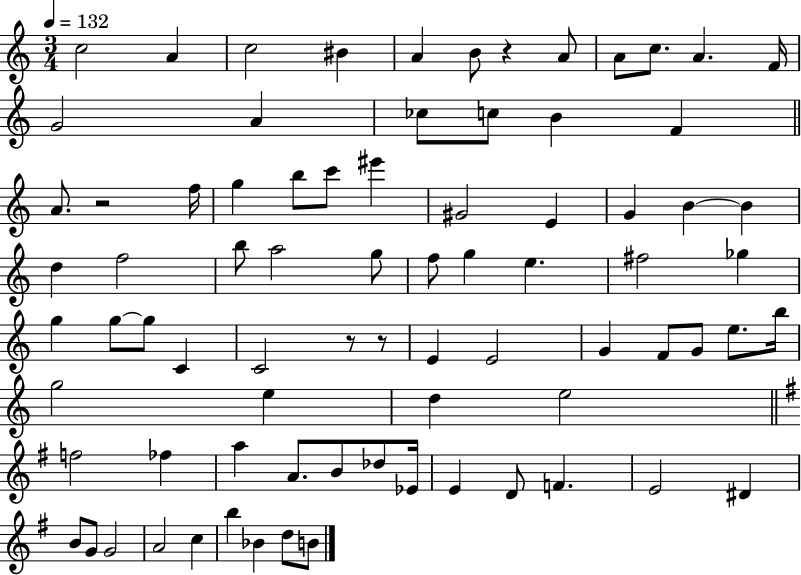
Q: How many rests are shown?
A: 4